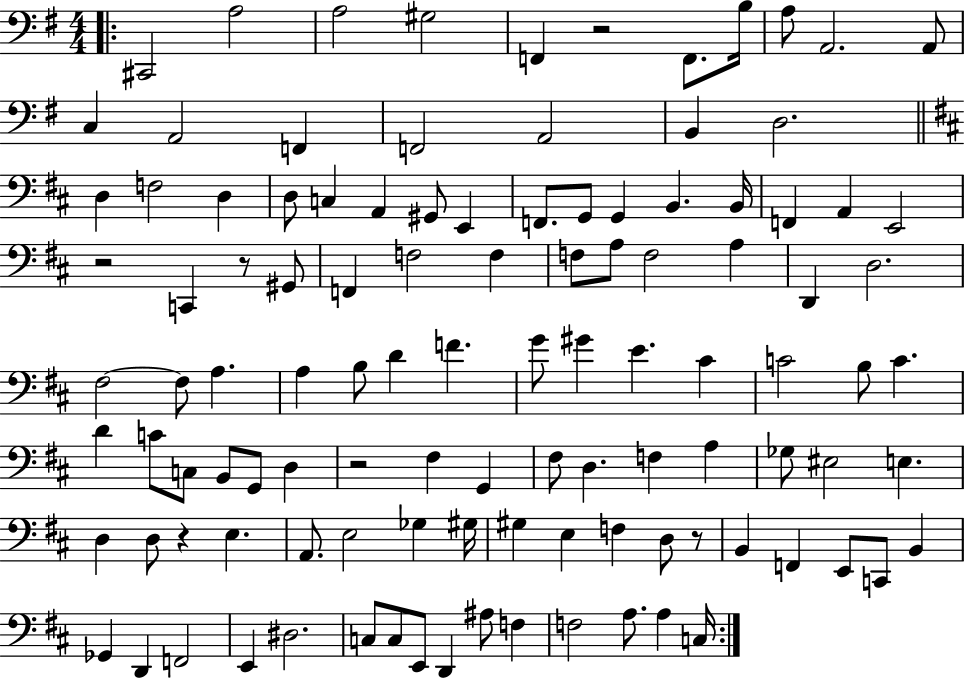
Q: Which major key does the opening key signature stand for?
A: G major